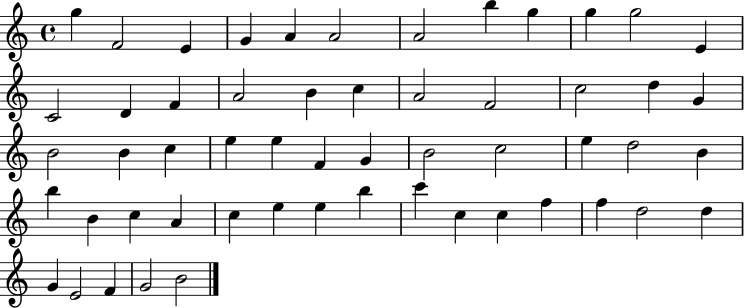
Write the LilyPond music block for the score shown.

{
  \clef treble
  \time 4/4
  \defaultTimeSignature
  \key c \major
  g''4 f'2 e'4 | g'4 a'4 a'2 | a'2 b''4 g''4 | g''4 g''2 e'4 | \break c'2 d'4 f'4 | a'2 b'4 c''4 | a'2 f'2 | c''2 d''4 g'4 | \break b'2 b'4 c''4 | e''4 e''4 f'4 g'4 | b'2 c''2 | e''4 d''2 b'4 | \break b''4 b'4 c''4 a'4 | c''4 e''4 e''4 b''4 | c'''4 c''4 c''4 f''4 | f''4 d''2 d''4 | \break g'4 e'2 f'4 | g'2 b'2 | \bar "|."
}